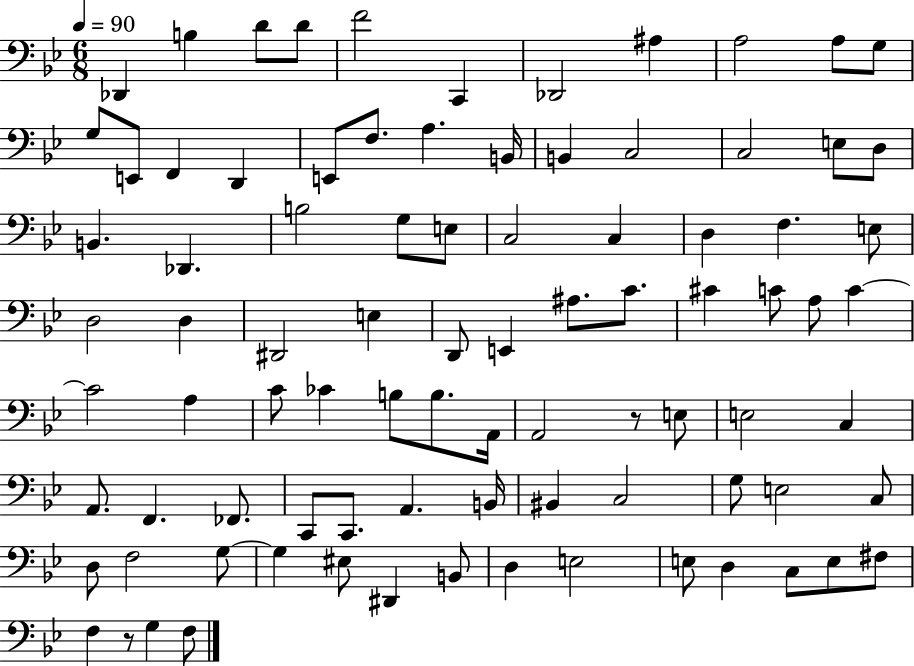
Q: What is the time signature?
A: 6/8